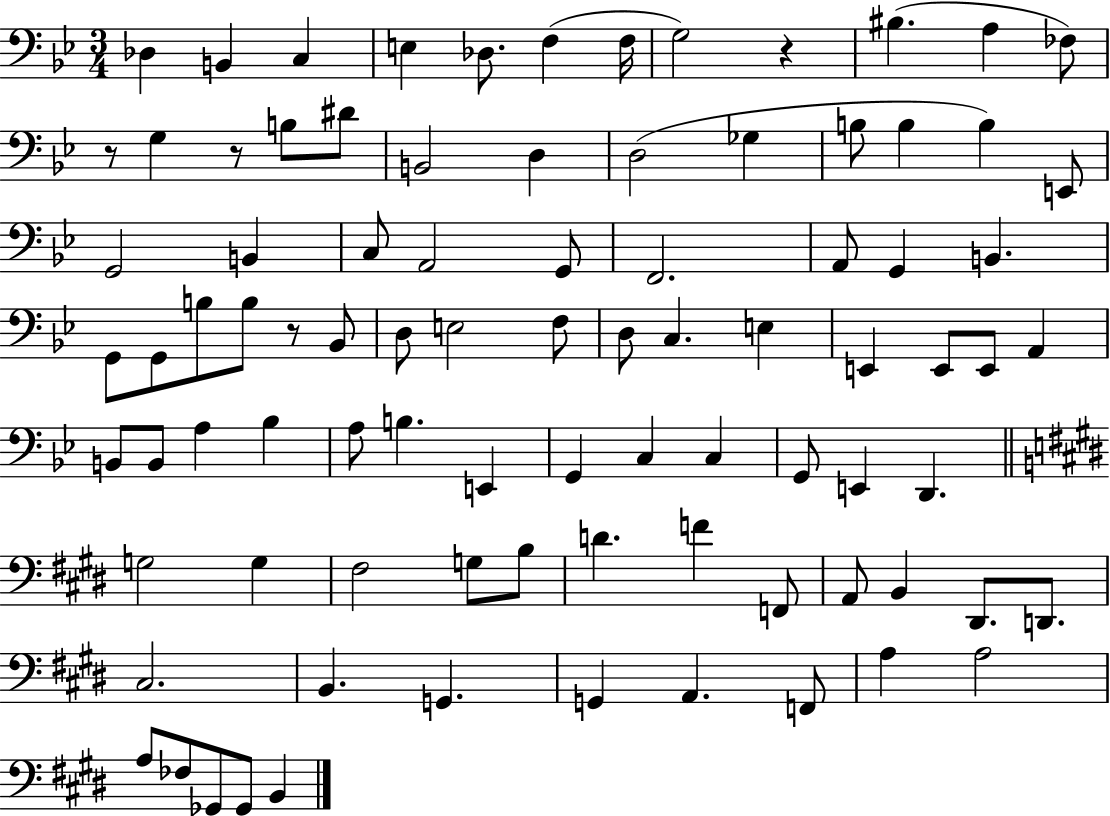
{
  \clef bass
  \numericTimeSignature
  \time 3/4
  \key bes \major
  des4 b,4 c4 | e4 des8. f4( f16 | g2) r4 | bis4.( a4 fes8) | \break r8 g4 r8 b8 dis'8 | b,2 d4 | d2( ges4 | b8 b4 b4) e,8 | \break g,2 b,4 | c8 a,2 g,8 | f,2. | a,8 g,4 b,4. | \break g,8 g,8 b8 b8 r8 bes,8 | d8 e2 f8 | d8 c4. e4 | e,4 e,8 e,8 a,4 | \break b,8 b,8 a4 bes4 | a8 b4. e,4 | g,4 c4 c4 | g,8 e,4 d,4. | \break \bar "||" \break \key e \major g2 g4 | fis2 g8 b8 | d'4. f'4 f,8 | a,8 b,4 dis,8. d,8. | \break cis2. | b,4. g,4. | g,4 a,4. f,8 | a4 a2 | \break a8 fes8 ges,8 ges,8 b,4 | \bar "|."
}